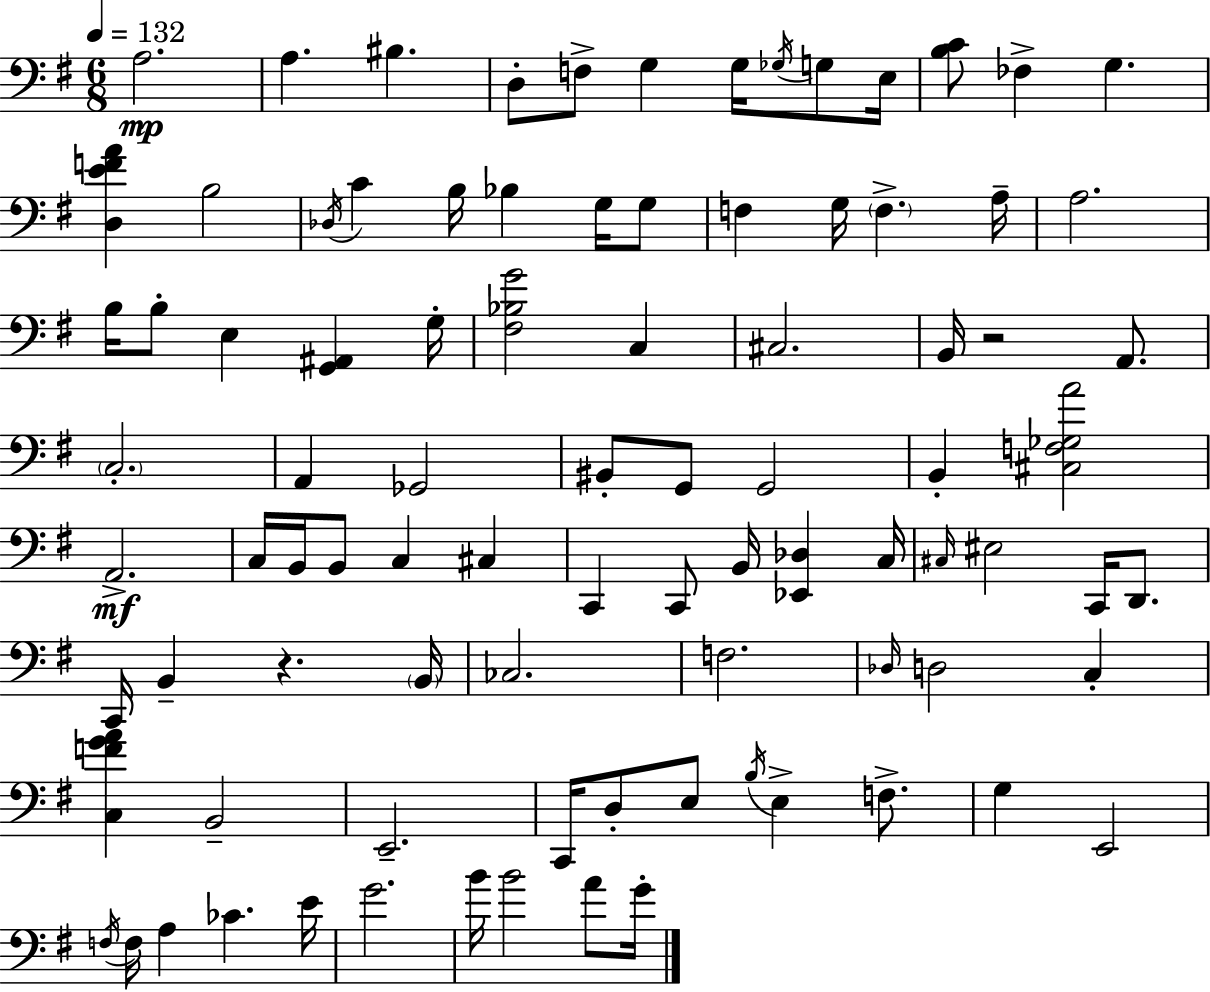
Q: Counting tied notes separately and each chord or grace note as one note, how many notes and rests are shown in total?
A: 90